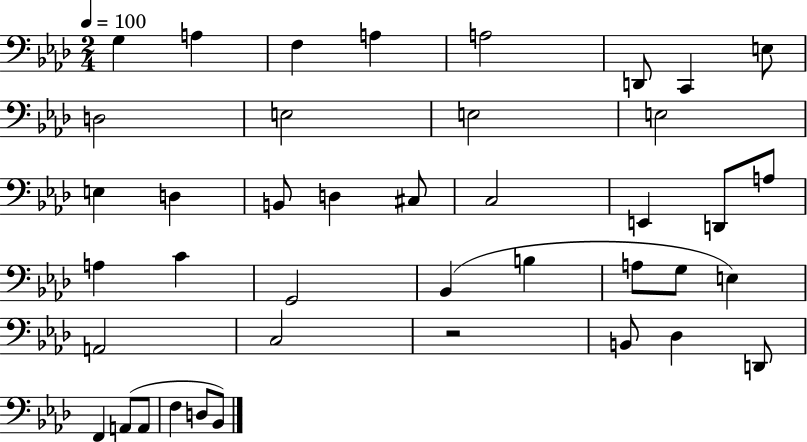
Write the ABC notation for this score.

X:1
T:
M:2/4
L:1/8
Q:1/4=100
K:Ab clef=bass
G,2 =A,2 | F,2 =A,2 | =A,4 | =D,, C,,2 =E, |
=D,4 | =E,4 | =E,4 | =E,4 |
=E,2 =D,2 | =B,, =D,2 ^C, | C,4 | =E,,2 =D,, =A, |
=A,2 C2 | G,,4 | (B,,2 =B,2 | =A, G, =E,2) |
=A,,4 | C,4 | z4 | =B,, D,2 =D,, |
F,,2 (=A,, =A,, | F,2 =D, B,,) |]